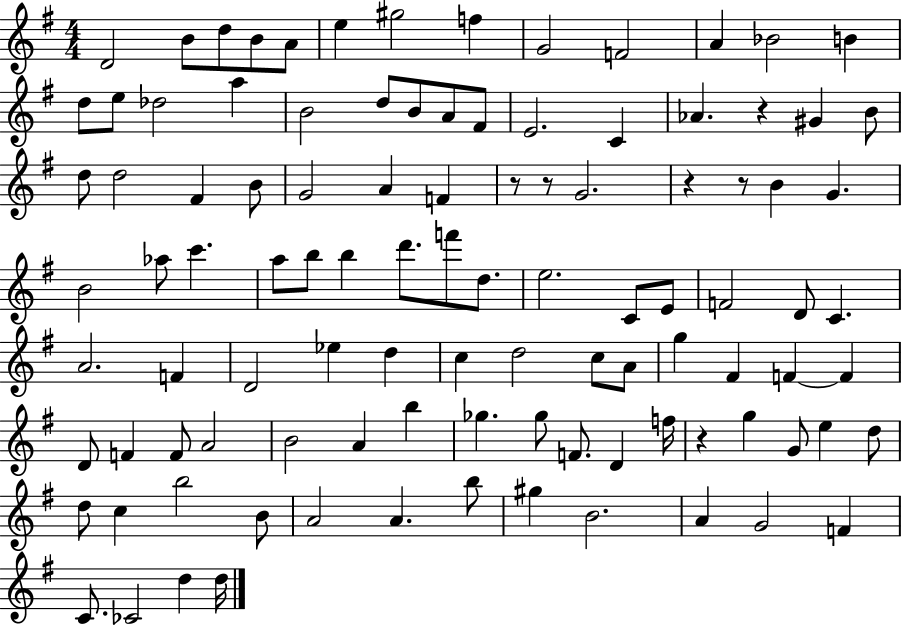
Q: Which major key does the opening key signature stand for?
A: G major